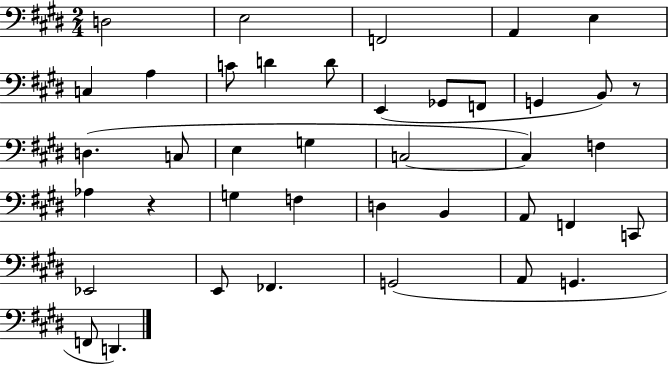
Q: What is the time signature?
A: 2/4